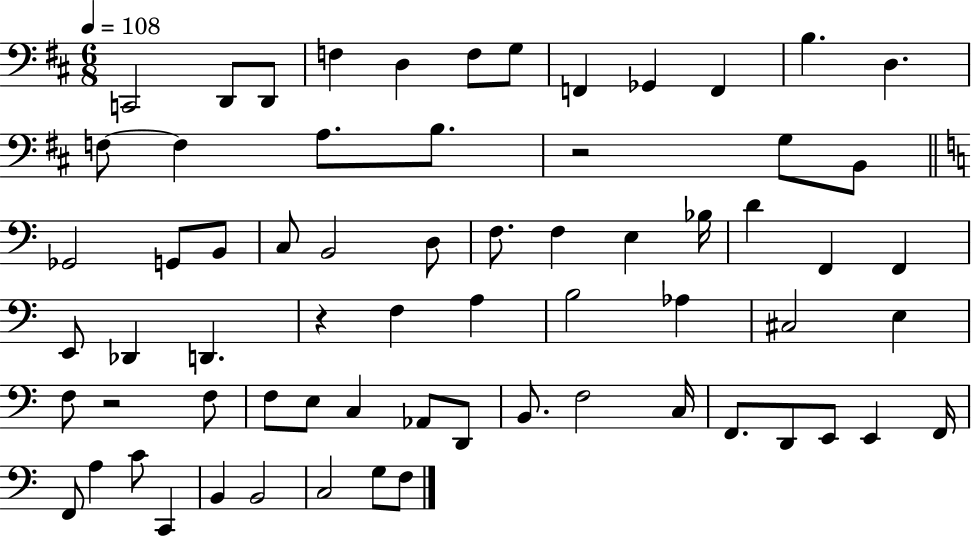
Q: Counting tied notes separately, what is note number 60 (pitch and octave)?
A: B2